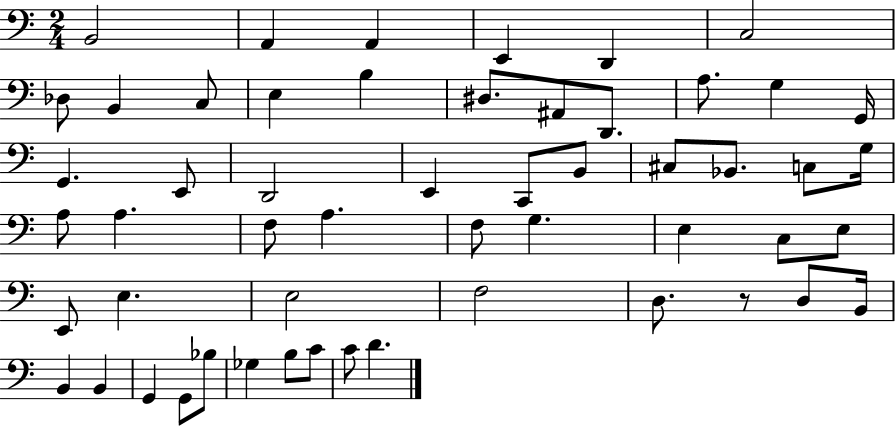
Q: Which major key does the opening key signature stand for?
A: C major